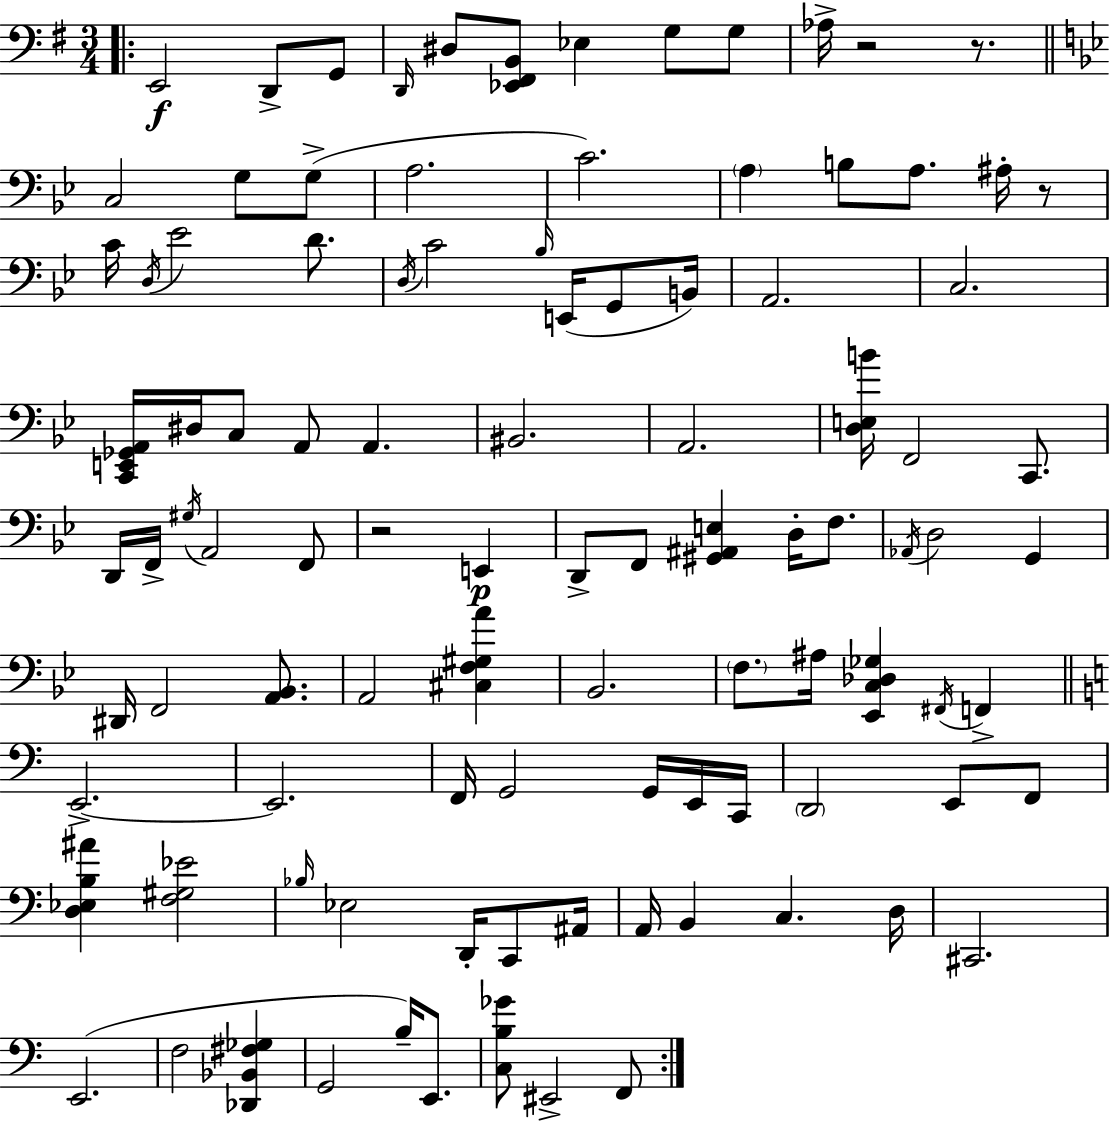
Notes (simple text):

E2/h D2/e G2/e {D2/s} D#3/e [Eb2,F#2,B2]/e Eb3/q G3/e G3/e Ab3/s R/h R/e. C3/h G3/e G3/e A3/h. C4/h. A3/q B3/e A3/e. A#3/s R/e C4/s {D3/s} Eb4/h D4/e. {D3/s} C4/h {Bb3/s} E2/s G2/e B2/s A2/h. C3/h. [C2,E2,Gb2,A2]/s D#3/s C3/e A2/e A2/q. B#2/h. A2/h. [D3,E3,B4]/s F2/h C2/e. D2/s F2/s {G#3/s} A2/h F2/e R/h E2/q D2/e F2/e [G#2,A#2,E3]/q D3/s F3/e. {Ab2/s} D3/h G2/q D#2/s F2/h [A2,Bb2]/e. A2/h [C#3,F3,G#3,A4]/q Bb2/h. F3/e. A#3/s [Eb2,C3,Db3,Gb3]/q {F#2/s} F2/q E2/h. E2/h. F2/s G2/h G2/s E2/s C2/s D2/h E2/e F2/e [D3,Eb3,B3,A#4]/q [F3,G#3,Eb4]/h {Bb3/s} Eb3/h D2/s C2/e A#2/s A2/s B2/q C3/q. D3/s C#2/h. E2/h. F3/h [Db2,Bb2,F#3,Gb3]/q G2/h B3/s E2/e. [C3,B3,Gb4]/e E#2/h F2/e